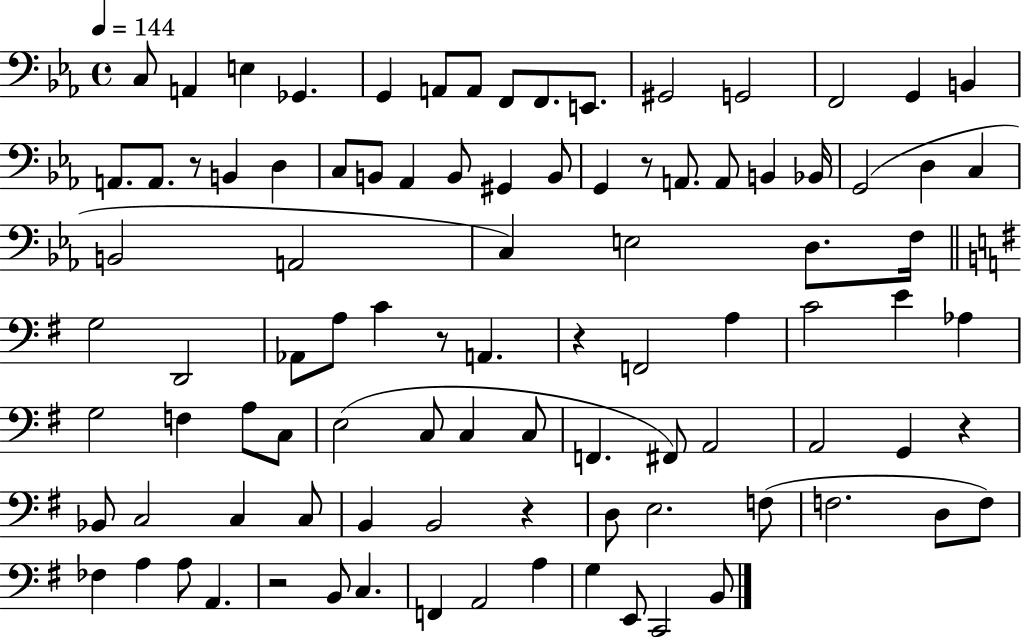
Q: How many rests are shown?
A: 7